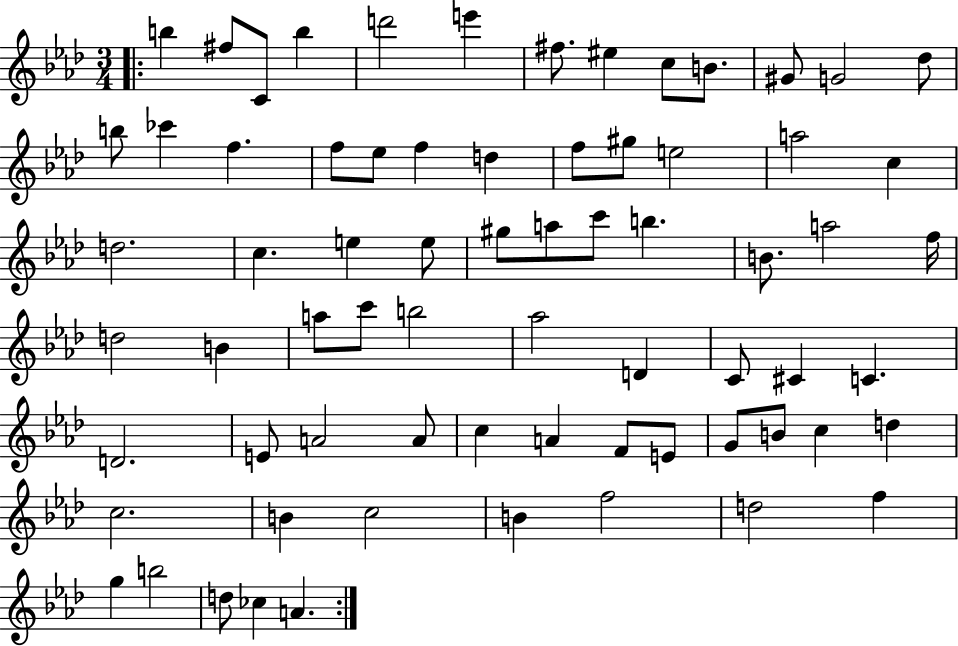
B5/q F#5/e C4/e B5/q D6/h E6/q F#5/e. E#5/q C5/e B4/e. G#4/e G4/h Db5/e B5/e Cb6/q F5/q. F5/e Eb5/e F5/q D5/q F5/e G#5/e E5/h A5/h C5/q D5/h. C5/q. E5/q E5/e G#5/e A5/e C6/e B5/q. B4/e. A5/h F5/s D5/h B4/q A5/e C6/e B5/h Ab5/h D4/q C4/e C#4/q C4/q. D4/h. E4/e A4/h A4/e C5/q A4/q F4/e E4/e G4/e B4/e C5/q D5/q C5/h. B4/q C5/h B4/q F5/h D5/h F5/q G5/q B5/h D5/e Cb5/q A4/q.